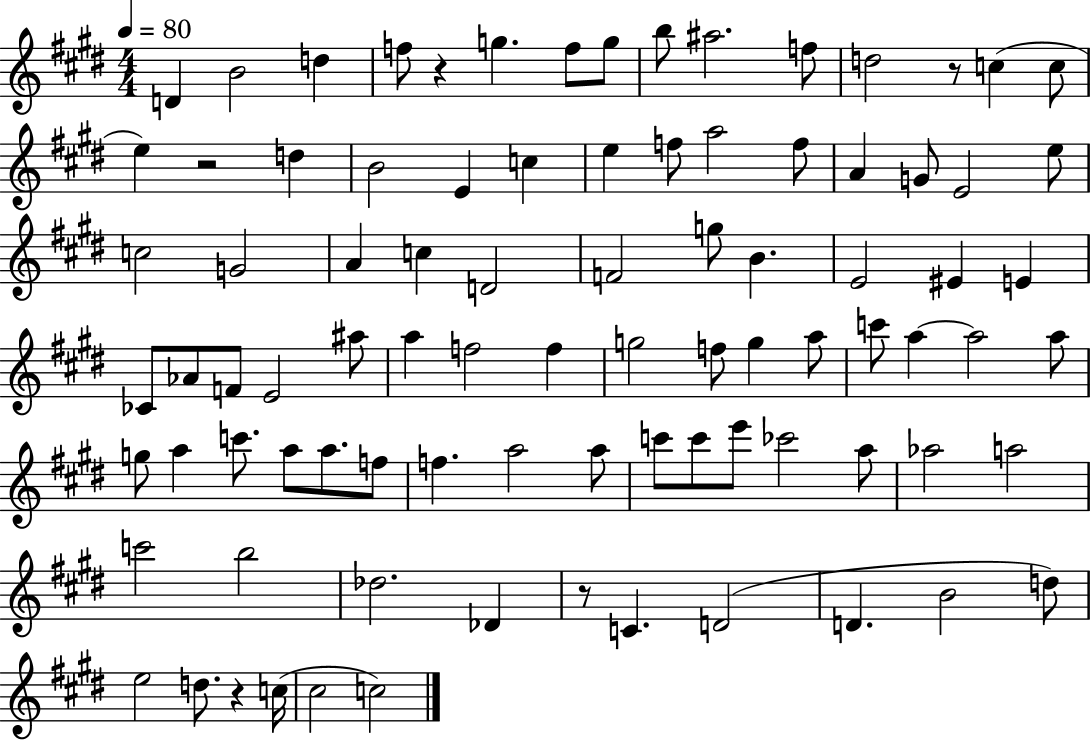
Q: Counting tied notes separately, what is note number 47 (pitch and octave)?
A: F5